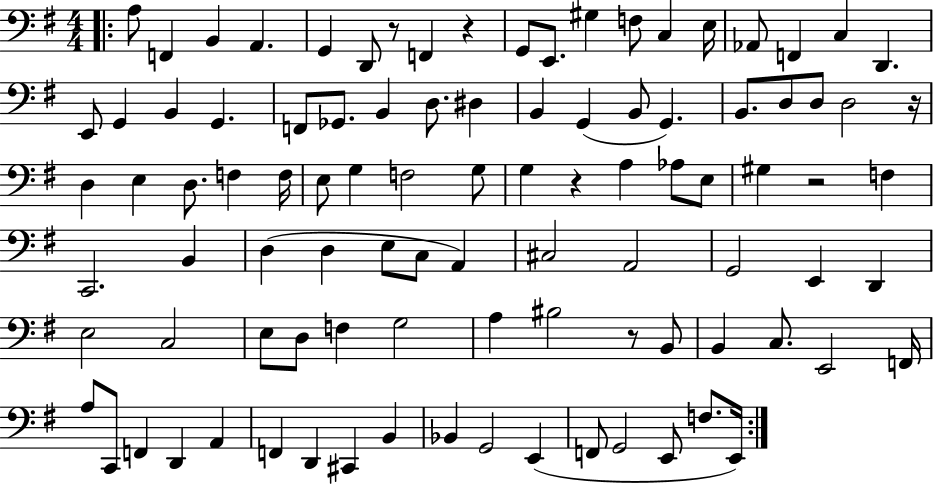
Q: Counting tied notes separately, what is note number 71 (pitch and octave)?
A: B2